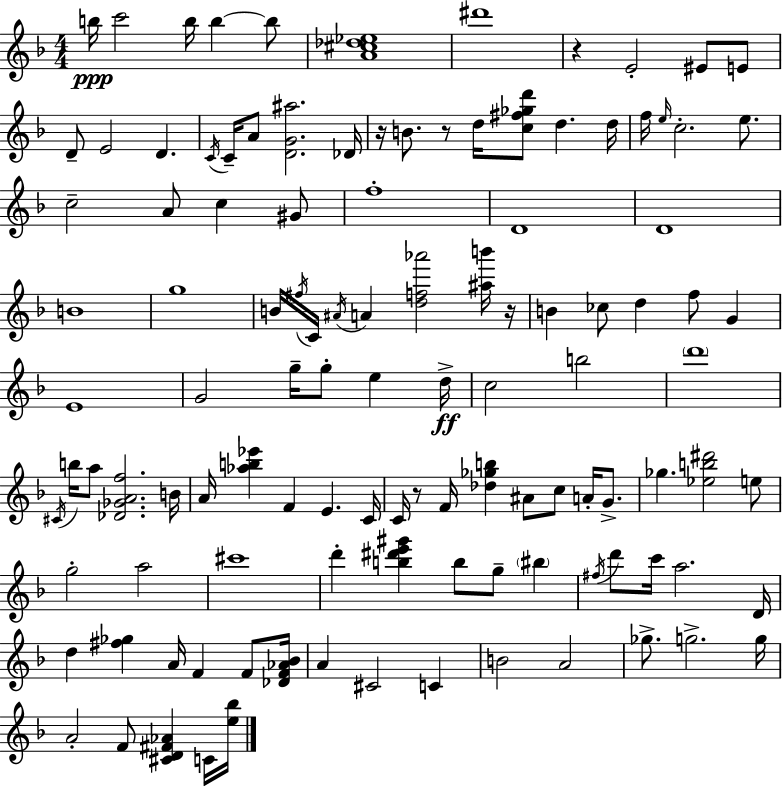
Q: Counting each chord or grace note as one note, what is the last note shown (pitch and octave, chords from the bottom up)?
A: [E5,Bb5]